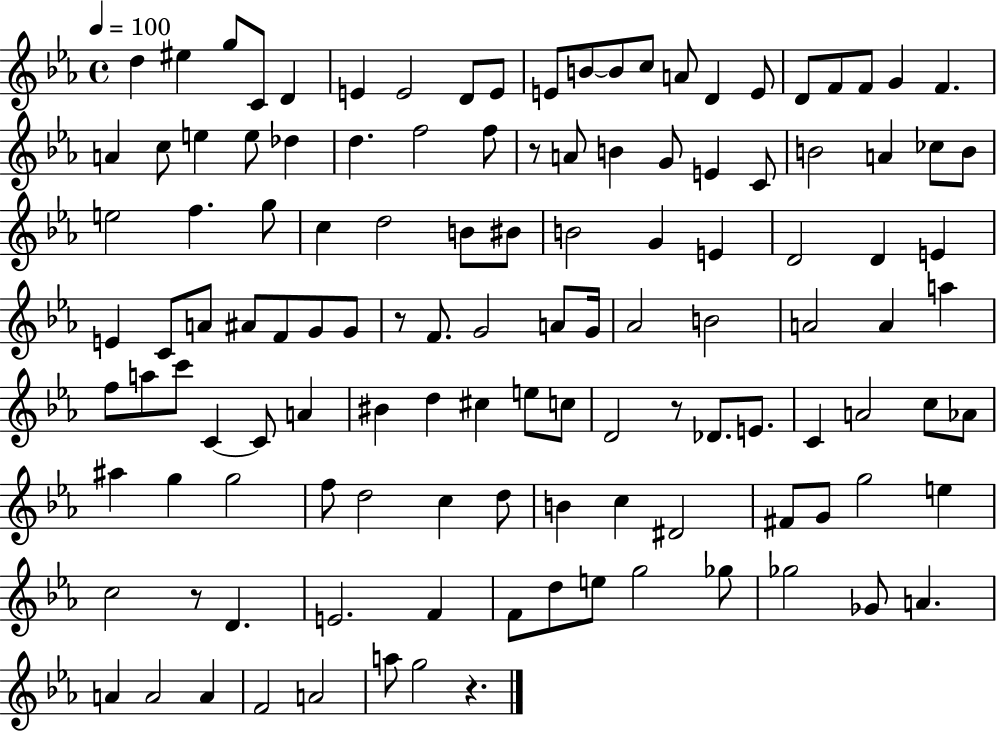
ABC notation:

X:1
T:
M:C
L:1/8
Q:1/4=100
K:Eb
d2 ^e2 g C D2 | =E2 =E4 D =E | =E =B- =B c =A D2 =E | D F F G2 F3 |
=A2 c =e2 =e _d2 | d3 f4 f | z =A =B2 G =E2 C | =B4 =A2 _c =B |
=e4 f3 g | c2 d4 =B ^B | =B4 G2 =E2 | D4 D2 =E2 |
=E2 C =A ^A F G G | z F3/2 G4 =A G/2 | A4 =B4 | =A4 =A2 =a2 |
f =a c' C2- C =A2 | ^B2 d2 ^c2 =e =c | D4 z _D3/2 =E3/2 | C2 =A4 c _A |
^a2 g2 g4 | f d4 c2 d | =B2 c2 ^D4 | ^F G g4 =e2 |
c4 z D3 | =E6 F2 | F d =e g4 _g | _g4 _G =A3 |
=A2 =A4 =A2 | F4 =A4 | =a g4 z3 |]